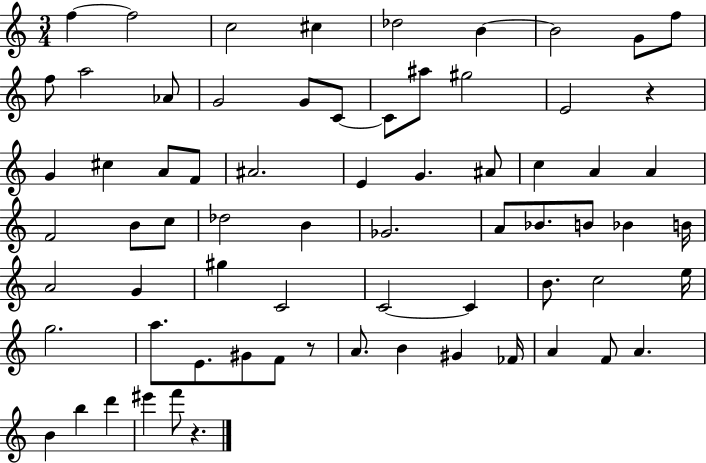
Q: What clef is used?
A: treble